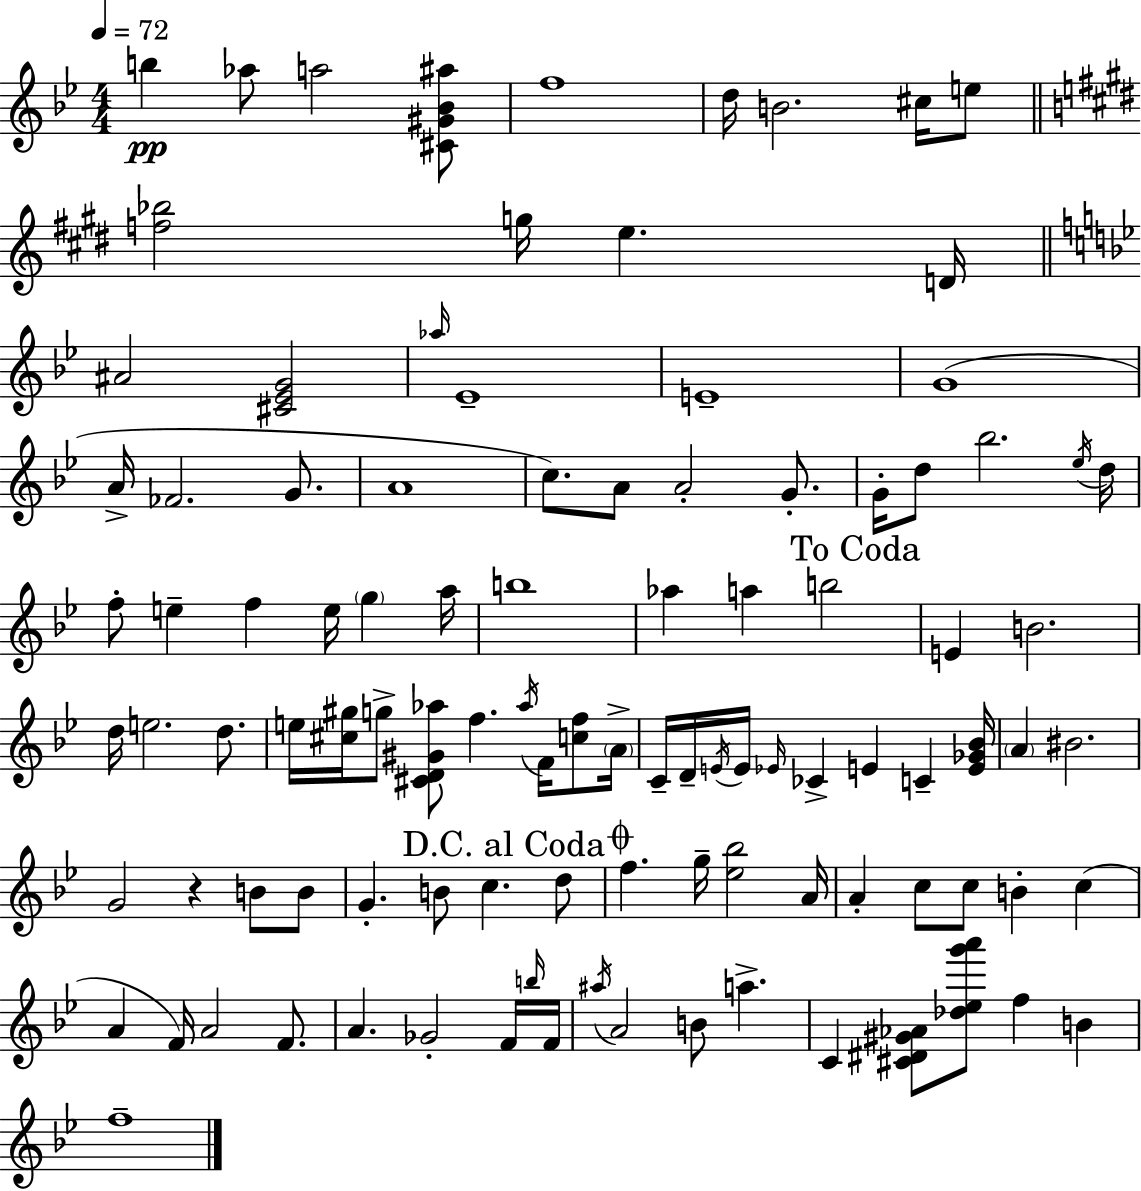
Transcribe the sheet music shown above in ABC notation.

X:1
T:
M:4/4
L:1/8
Q:1/4=72
K:Bb
!pp!=b2 _a =a4 [^C^G_B^a] | f8 | d/2 =B6 ^c/2 =e ||
K:E
[=f_b]4 =g/2 e3 =D/2 ||
K:Bb
^A4 [^CEG]4 | {_a/2} !tenuto!E8 | !tenuto!=E8 | (G8 |
!accent!A/2 _F6 G3/2 | A8 | c3/2) A .A4 .G3/2 | .G/2 d b6 {/e/2} d/2 |
.f !tenuto!=e2 f2 =e/2 g2 a/2 | =b8 | _a2 =a2 =b4 "^To Coda"| =E2 =B6 |
d/2 =e6 d3/2 | =e/2 [^c^g]/2 !accent!=g [^CD^G_a] f3 {/_a/2} F/2 [=cf] !accent!=A/2 | !tenuto!C/2 !tenuto!D/2 {/=E/2} =E/2 {_E/2} !accent!_C2 =E2 !tenuto!=C2 [=E_GB]/2 | A2 ^B6 |
G4 z2 =B =B | .G3 =B c3 d "^D.C. al Coda"| !coda!f3 !tenuto!g/2 [eb]4 A/2 | .A2 c c .=B2 (c2 |
A2 F/2) A4 F3/2 | A3 ._G4 F/2 {=b/2} F/2 | {/^a/2} =A4 =B !accent!=a3 | C2 [^C^D^G_A] [_de=g'=a'] f2 =B2 |
!tenuto!f8 |]